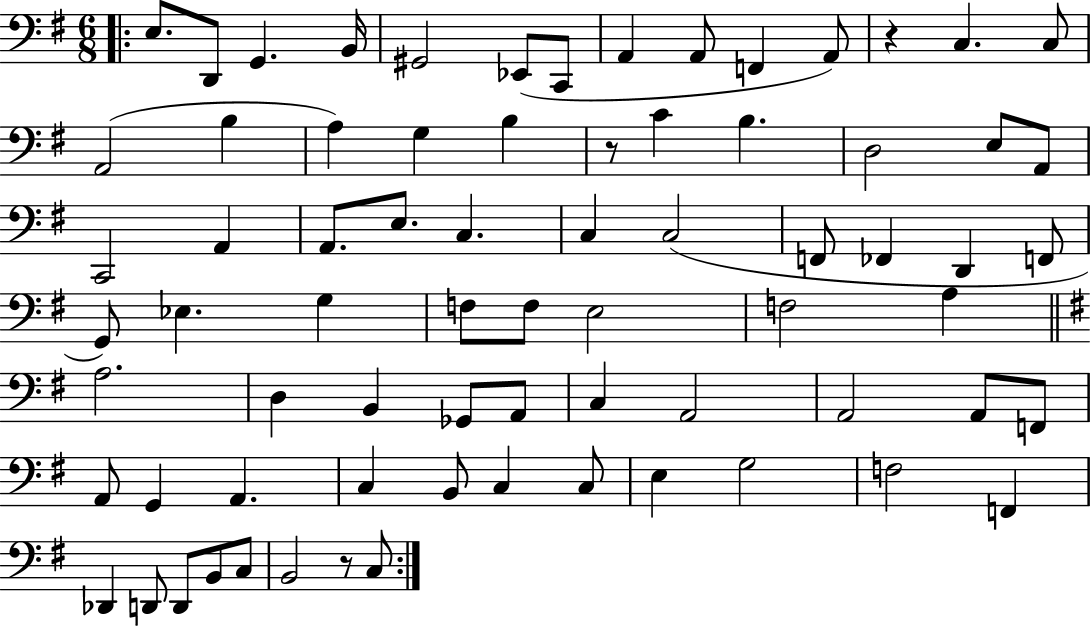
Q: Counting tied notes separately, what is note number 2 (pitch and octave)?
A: D2